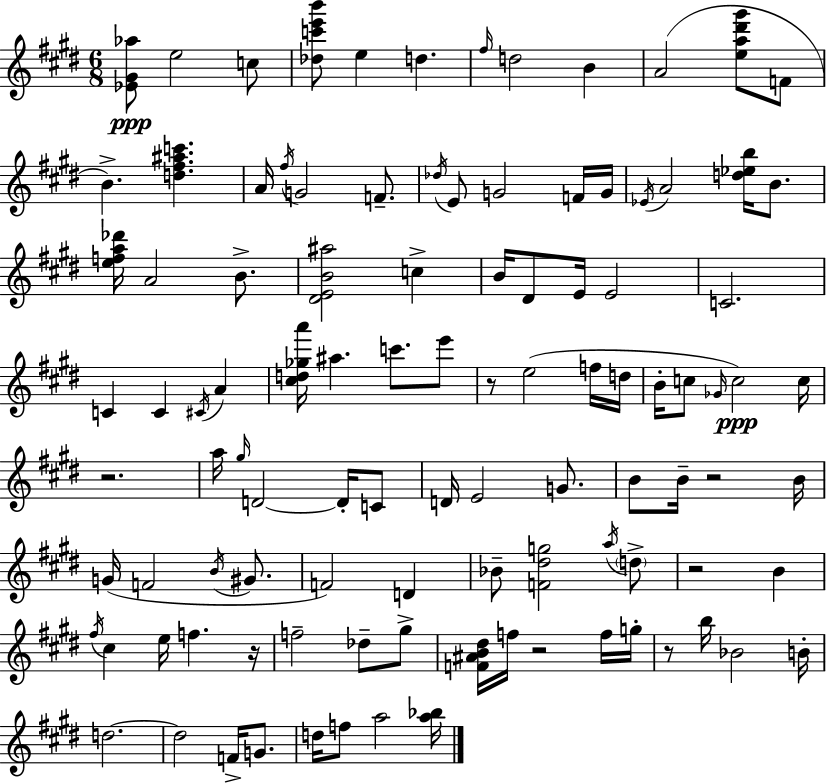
[Eb4,G#4,Ab5]/e E5/h C5/e [Db5,C6,E6,B6]/e E5/q D5/q. {F#5/s} D5/h B4/q A4/h [E5,A5,D#6,G#6]/e F4/e B4/q. [D5,F#5,A#5,C6]/q. A4/s {F#5/s} G4/h F4/e. {Db5/s} E4/e G4/h F4/s G4/s {Eb4/s} A4/h [D5,Eb5,B5]/s B4/e. [E5,F5,A5,Db6]/s A4/h B4/e. [D#4,E4,B4,A#5]/h C5/q B4/s D#4/e E4/s E4/h C4/h. C4/q C4/q {C#4/s} A4/q [C#5,D5,Gb5,A6]/s A#5/q. C6/e. E6/e R/e E5/h F5/s D5/s B4/s C5/e {Gb4/s} C5/h C5/s R/h. A5/s {G#5/s} D4/h D4/s C4/e D4/s E4/h G4/e. B4/e B4/s R/h B4/s G4/s F4/h {B4/s} G#4/e. F4/h D4/q Bb4/e [F4,D#5,G5]/h {A5/s} D5/e R/h B4/q {F#5/s} C#5/q E5/s F5/q. R/s F5/h Db5/e G#5/e [F4,A#4,B4,D#5]/s F5/s R/h F5/s G5/s R/e B5/s Bb4/h B4/s D5/h. D5/h F4/s G4/e. D5/s F5/e A5/h [A5,Bb5]/s